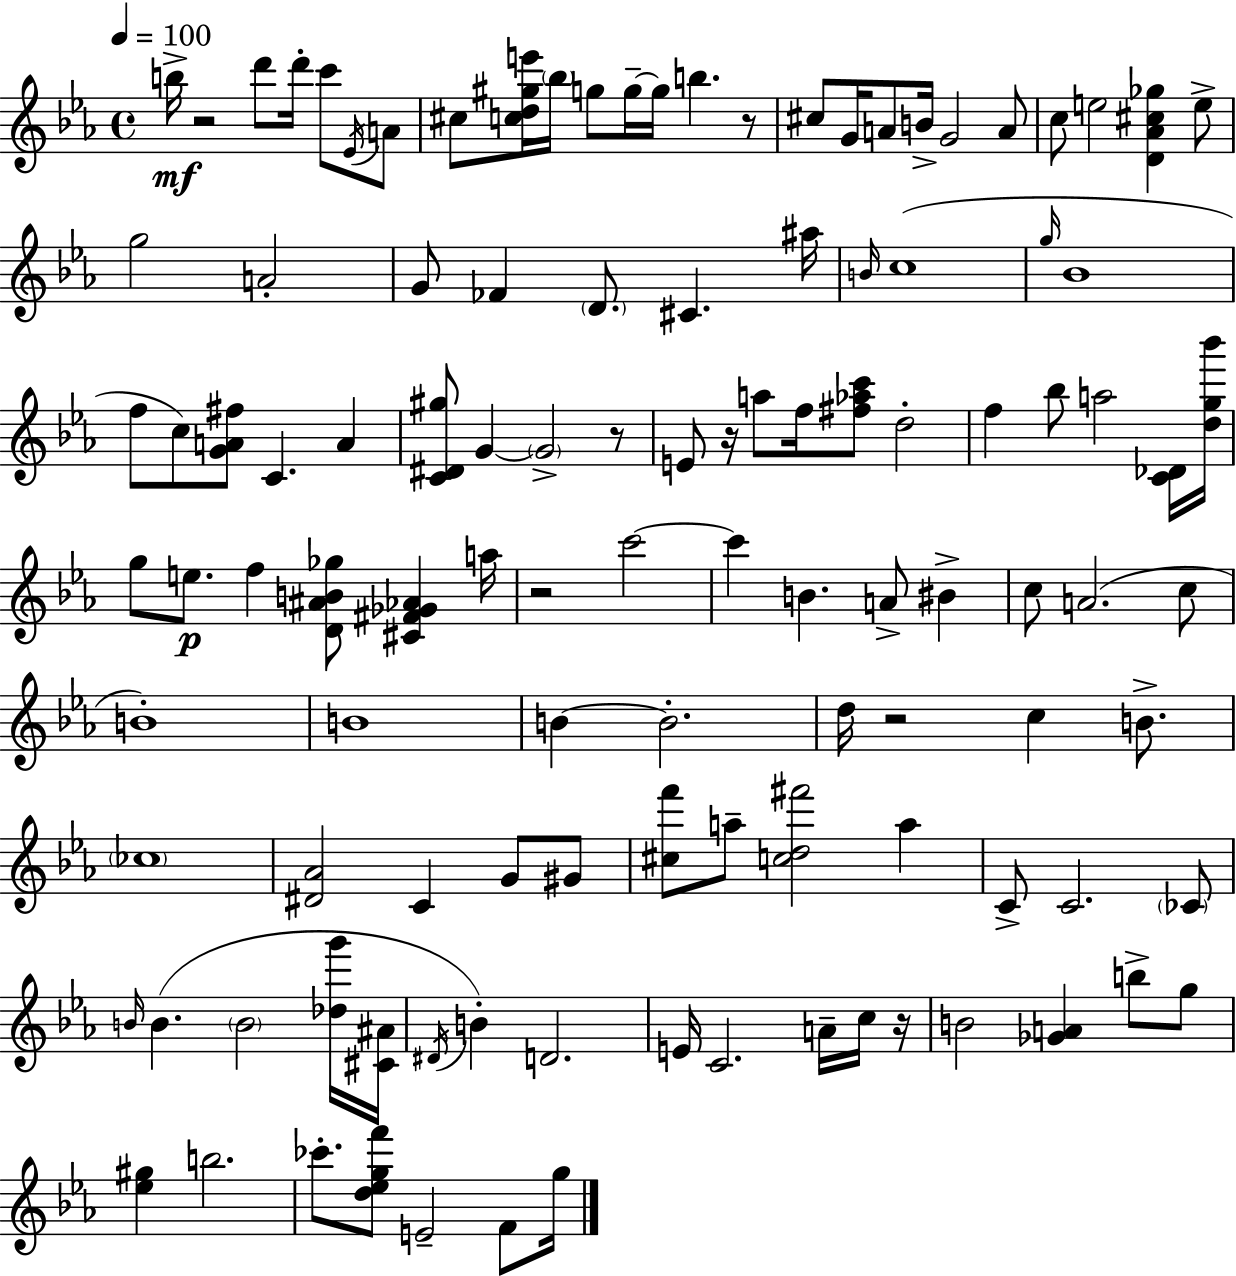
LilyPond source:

{
  \clef treble
  \time 4/4
  \defaultTimeSignature
  \key c \minor
  \tempo 4 = 100
  b''16->\mf r2 d'''8 d'''16-. c'''8 \acciaccatura { ees'16 } a'8 | cis''8 <c'' d'' gis'' e'''>16 \parenthesize bes''16 g''8 g''16--~ g''16 b''4. r8 | cis''8 g'16 a'8 b'16-> g'2 a'8 | c''8 e''2 <d' aes' cis'' ges''>4 e''8-> | \break g''2 a'2-. | g'8 fes'4 \parenthesize d'8. cis'4. ais''16 | \grace { b'16 }( c''1 | \grace { g''16 } bes'1 | \break f''8 c''8) <g' a' fis''>8 c'4. a'4 | <c' dis' gis''>8 g'4~ \parenthesize g'2-> r8 | e'8 r16 a''8 f''16 <fis'' aes'' c'''>8 d''2-. | f''4 bes''8 a''2 <c' des'>16 <d'' g'' bes'''>16 | \break g''8 e''8.\p f''4 <d' ais' b' ges''>8 <cis' fis' ges' aes'>4 a''16 | r2 c'''2~ | c'''4 b'4. a'8-> bis'4-> | c''8 a'2.( c''8 | \break b'1-.) | b'1 | b'4~ b'2.-. | d''16 r2 c''4 b'8.-> | \break \parenthesize ces''1 | <dis' aes'>2 c'4 g'8 gis'8 | <cis'' f'''>8 a''8-- <c'' d'' fis'''>2 a''4 | c'8-> c'2. \parenthesize ces'8 | \break \grace { b'16 } b'4.( \parenthesize b'2 <des'' g'''>16 <cis' ais'>16 | \acciaccatura { dis'16 }) b'4-. d'2. | e'16 c'2. a'16-- c''16 r16 | b'2 <ges' a'>4 b''8-> g''8 | \break <ees'' gis''>4 b''2. | ces'''8.-. <d'' ees'' g'' f'''>8 e'2-- f'8 g''16 | \bar "|."
}